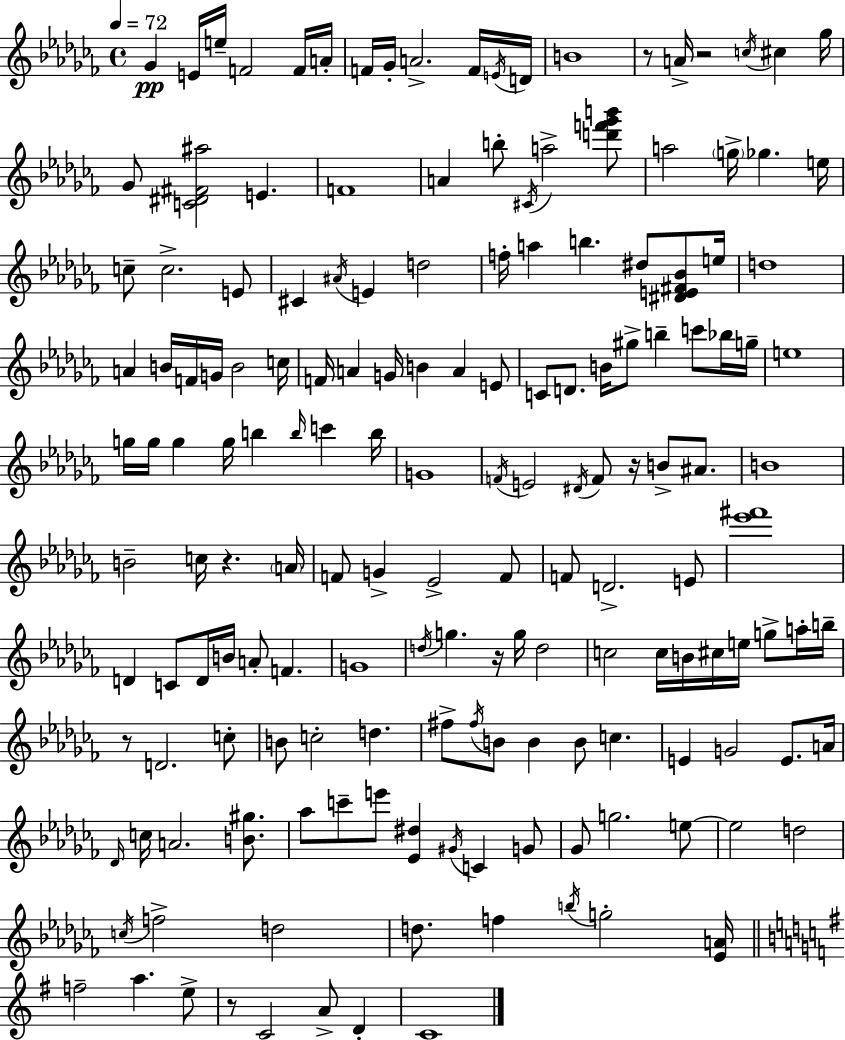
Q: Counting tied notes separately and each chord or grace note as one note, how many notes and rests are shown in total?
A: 164